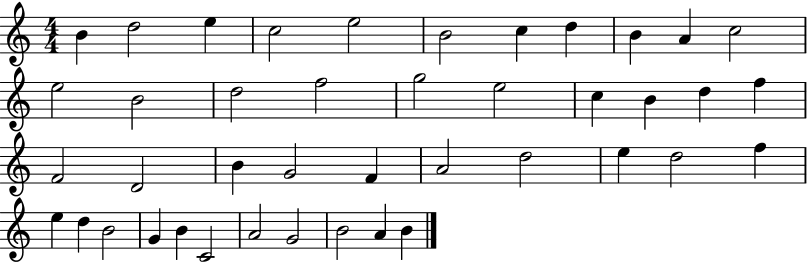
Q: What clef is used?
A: treble